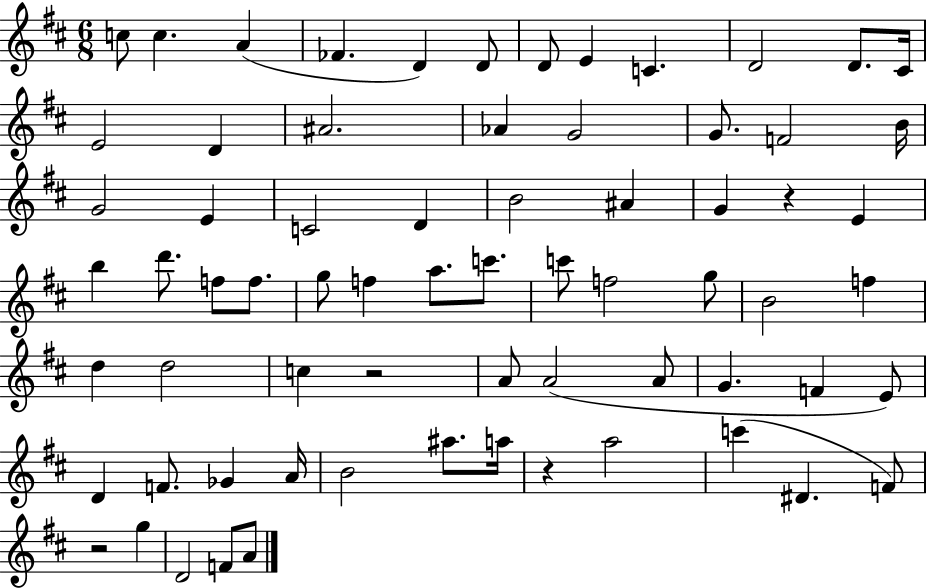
C5/e C5/q. A4/q Fb4/q. D4/q D4/e D4/e E4/q C4/q. D4/h D4/e. C#4/s E4/h D4/q A#4/h. Ab4/q G4/h G4/e. F4/h B4/s G4/h E4/q C4/h D4/q B4/h A#4/q G4/q R/q E4/q B5/q D6/e. F5/e F5/e. G5/e F5/q A5/e. C6/e. C6/e F5/h G5/e B4/h F5/q D5/q D5/h C5/q R/h A4/e A4/h A4/e G4/q. F4/q E4/e D4/q F4/e. Gb4/q A4/s B4/h A#5/e. A5/s R/q A5/h C6/q D#4/q. F4/e R/h G5/q D4/h F4/e A4/e